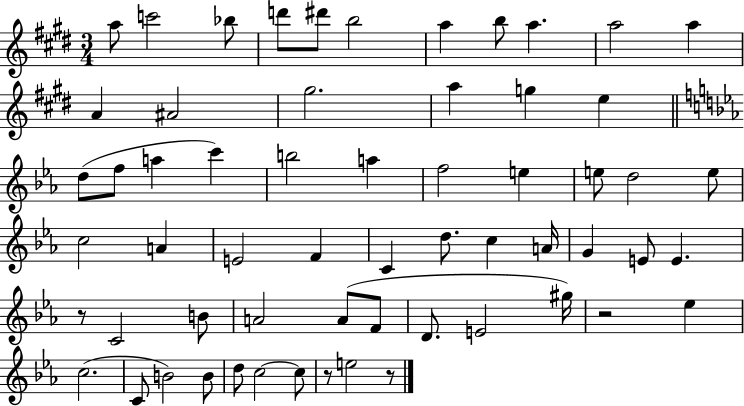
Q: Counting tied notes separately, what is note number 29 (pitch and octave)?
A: C5